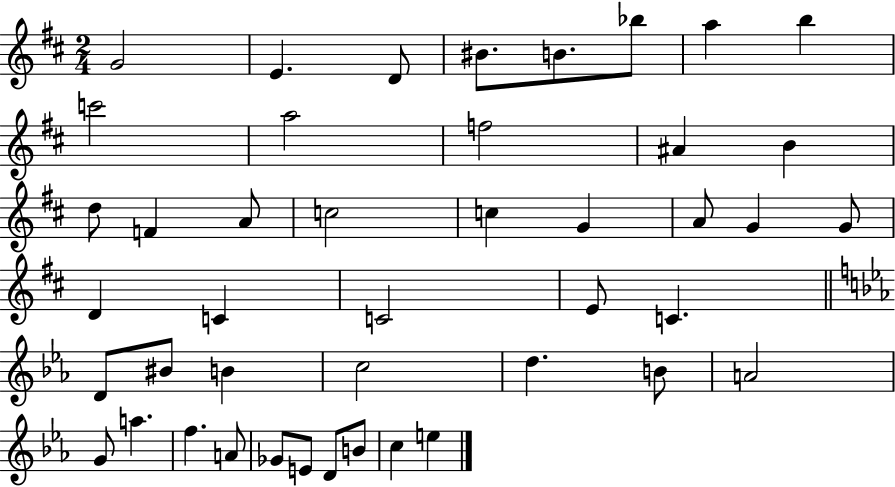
G4/h E4/q. D4/e B#4/e. B4/e. Bb5/e A5/q B5/q C6/h A5/h F5/h A#4/q B4/q D5/e F4/q A4/e C5/h C5/q G4/q A4/e G4/q G4/e D4/q C4/q C4/h E4/e C4/q. D4/e B#4/e B4/q C5/h D5/q. B4/e A4/h G4/e A5/q. F5/q. A4/e Gb4/e E4/e D4/e B4/e C5/q E5/q